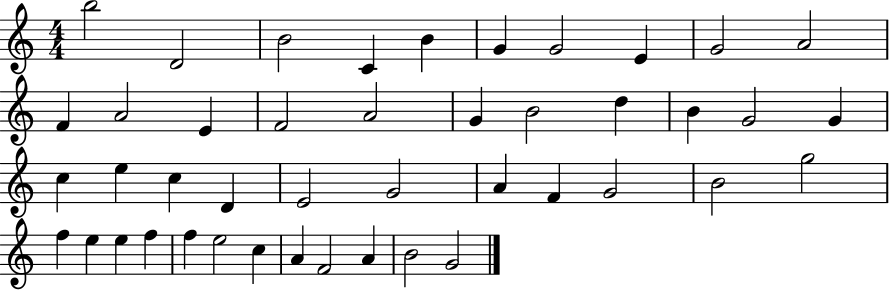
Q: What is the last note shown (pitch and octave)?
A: G4